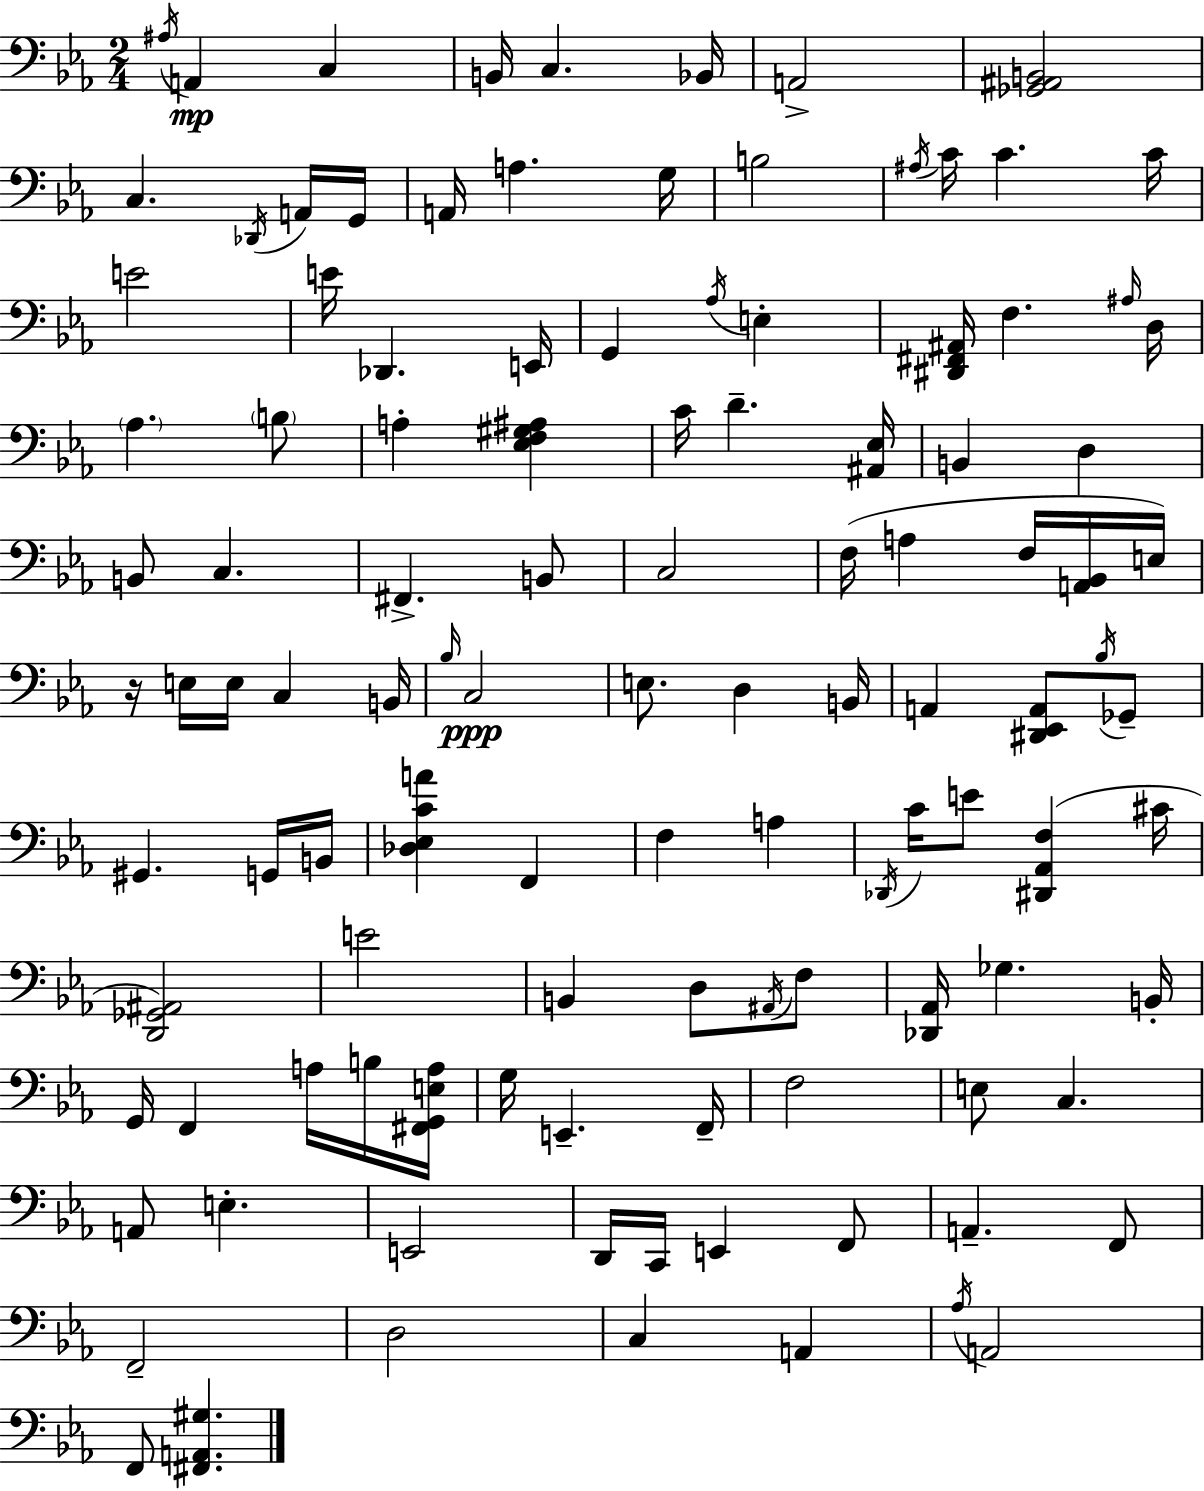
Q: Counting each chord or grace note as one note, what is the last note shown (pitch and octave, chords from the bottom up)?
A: [F#2,A2,G#3]